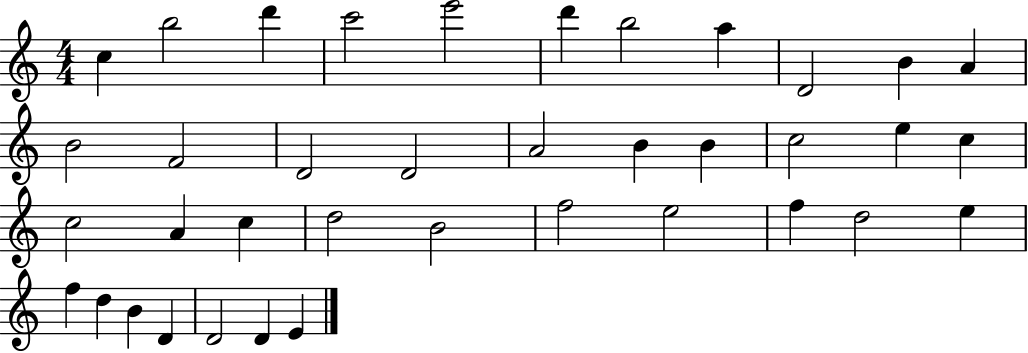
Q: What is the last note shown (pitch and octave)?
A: E4